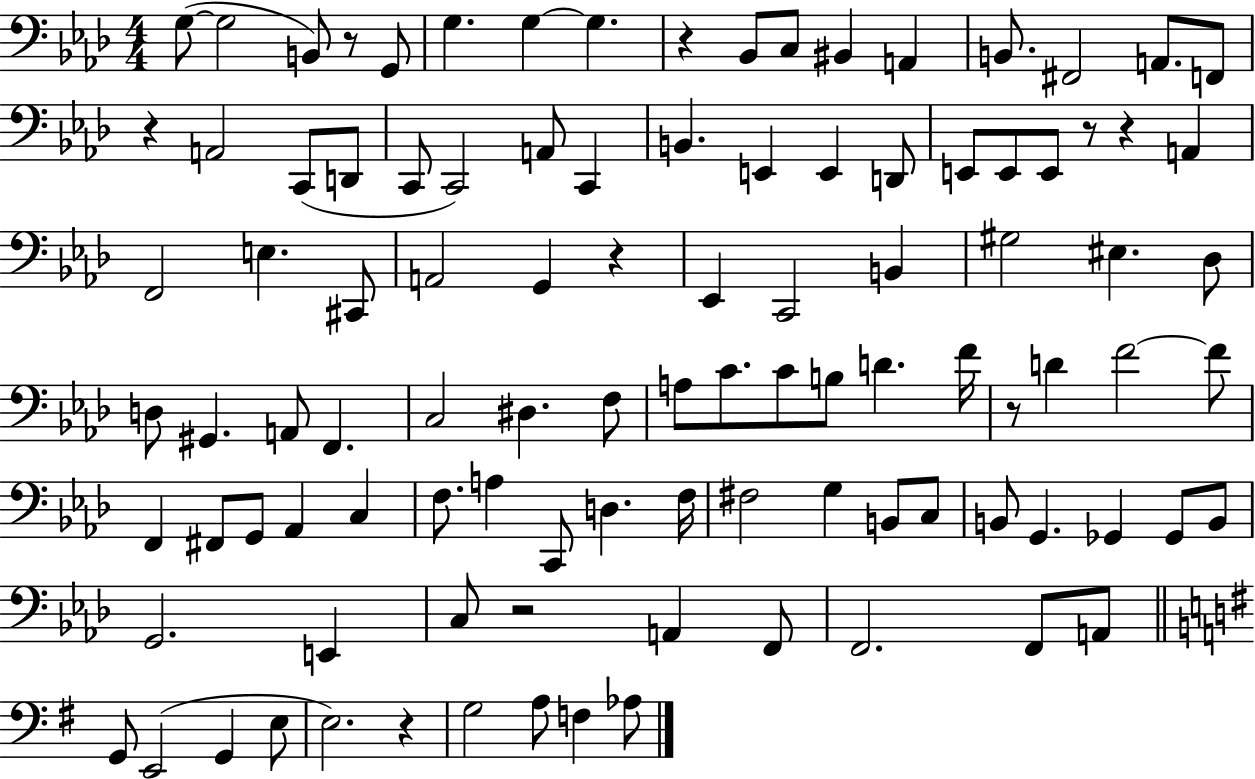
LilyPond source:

{
  \clef bass
  \numericTimeSignature
  \time 4/4
  \key aes \major
  g8~( g2 b,8) r8 g,8 | g4. g4~ g4. | r4 bes,8 c8 bis,4 a,4 | b,8. fis,2 a,8. f,8 | \break r4 a,2 c,8( d,8 | c,8 c,2) a,8 c,4 | b,4. e,4 e,4 d,8 | e,8 e,8 e,8 r8 r4 a,4 | \break f,2 e4. cis,8 | a,2 g,4 r4 | ees,4 c,2 b,4 | gis2 eis4. des8 | \break d8 gis,4. a,8 f,4. | c2 dis4. f8 | a8 c'8. c'8 b8 d'4. f'16 | r8 d'4 f'2~ f'8 | \break f,4 fis,8 g,8 aes,4 c4 | f8. a4 c,8 d4. f16 | fis2 g4 b,8 c8 | b,8 g,4. ges,4 ges,8 b,8 | \break g,2. e,4 | c8 r2 a,4 f,8 | f,2. f,8 a,8 | \bar "||" \break \key e \minor g,8 e,2( g,4 e8 | e2.) r4 | g2 a8 f4 aes8 | \bar "|."
}